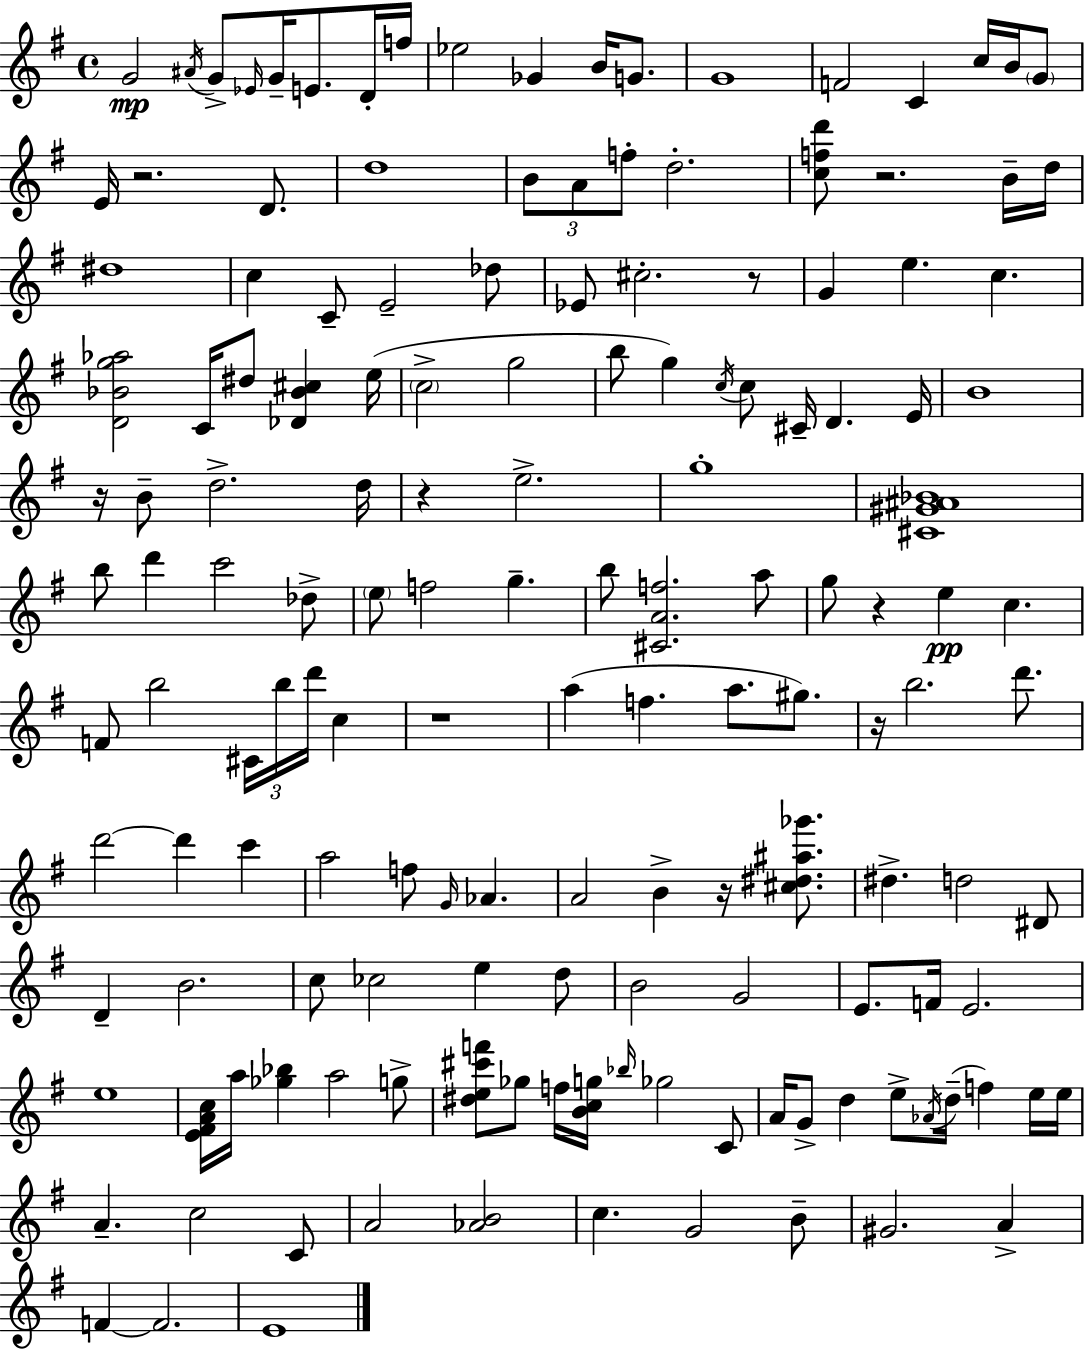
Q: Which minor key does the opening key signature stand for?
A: E minor